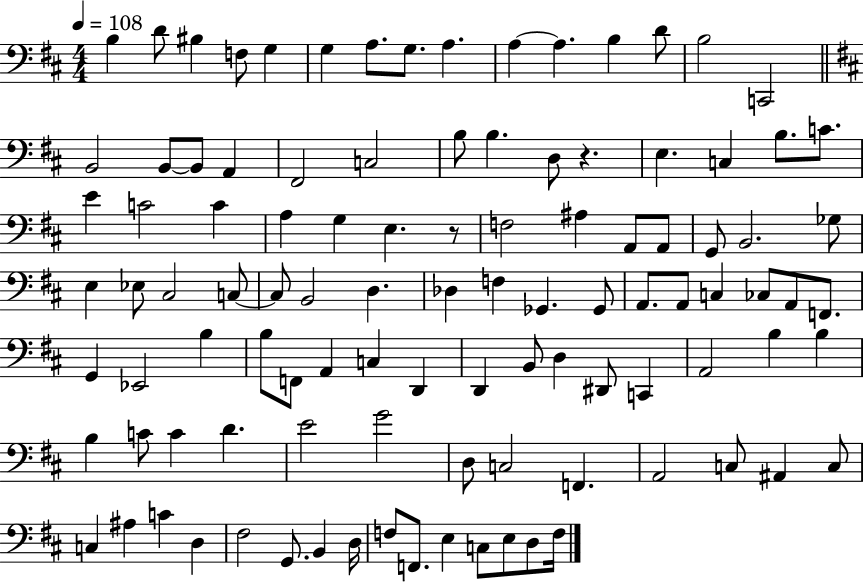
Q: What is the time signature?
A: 4/4